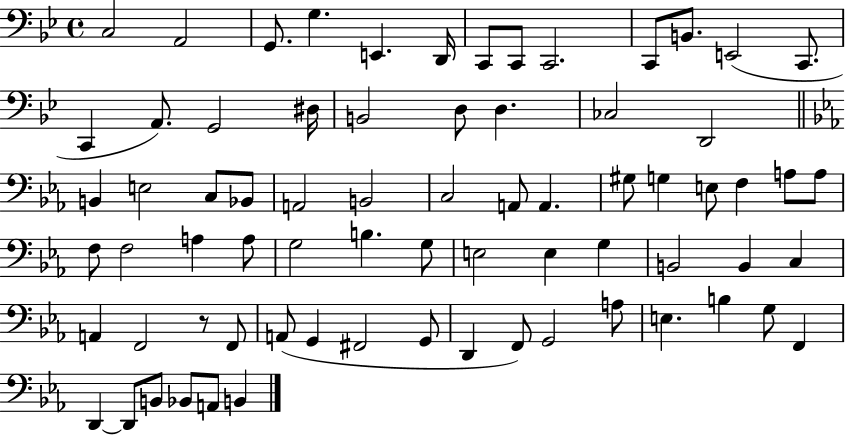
{
  \clef bass
  \time 4/4
  \defaultTimeSignature
  \key bes \major
  c2 a,2 | g,8. g4. e,4. d,16 | c,8 c,8 c,2. | c,8 b,8. e,2( c,8. | \break c,4 a,8.) g,2 dis16 | b,2 d8 d4. | ces2 d,2 | \bar "||" \break \key c \minor b,4 e2 c8 bes,8 | a,2 b,2 | c2 a,8 a,4. | gis8 g4 e8 f4 a8 a8 | \break f8 f2 a4 a8 | g2 b4. g8 | e2 e4 g4 | b,2 b,4 c4 | \break a,4 f,2 r8 f,8 | a,8( g,4 fis,2 g,8 | d,4 f,8) g,2 a8 | e4. b4 g8 f,4 | \break d,4~ d,8 b,8 bes,8 a,8 b,4 | \bar "|."
}